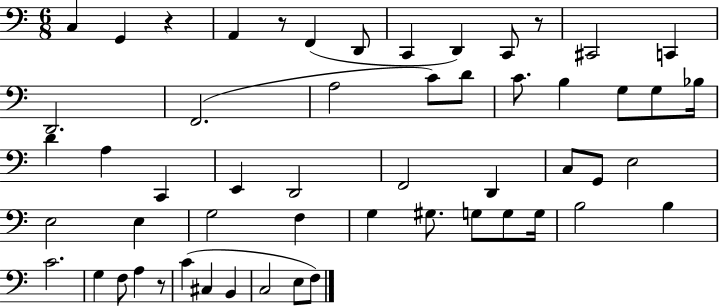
{
  \clef bass
  \numericTimeSignature
  \time 6/8
  \key c \major
  c4 g,4 r4 | a,4 r8 f,4( d,8 | c,4 d,4) c,8 r8 | cis,2 c,4 | \break d,2. | f,2.( | a2 c'8) d'8 | c'8. b4 g8 g8 bes16 | \break d'4 a4 c,4 | e,4 d,2 | f,2 d,4 | c8 g,8 e2 | \break e2 e4 | g2 f4 | g4 gis8. g8 g8 g16 | b2 b4 | \break c'2. | g4 f8 a4 r8 | c'4( cis4 b,4 | c2 e8 f8) | \break \bar "|."
}